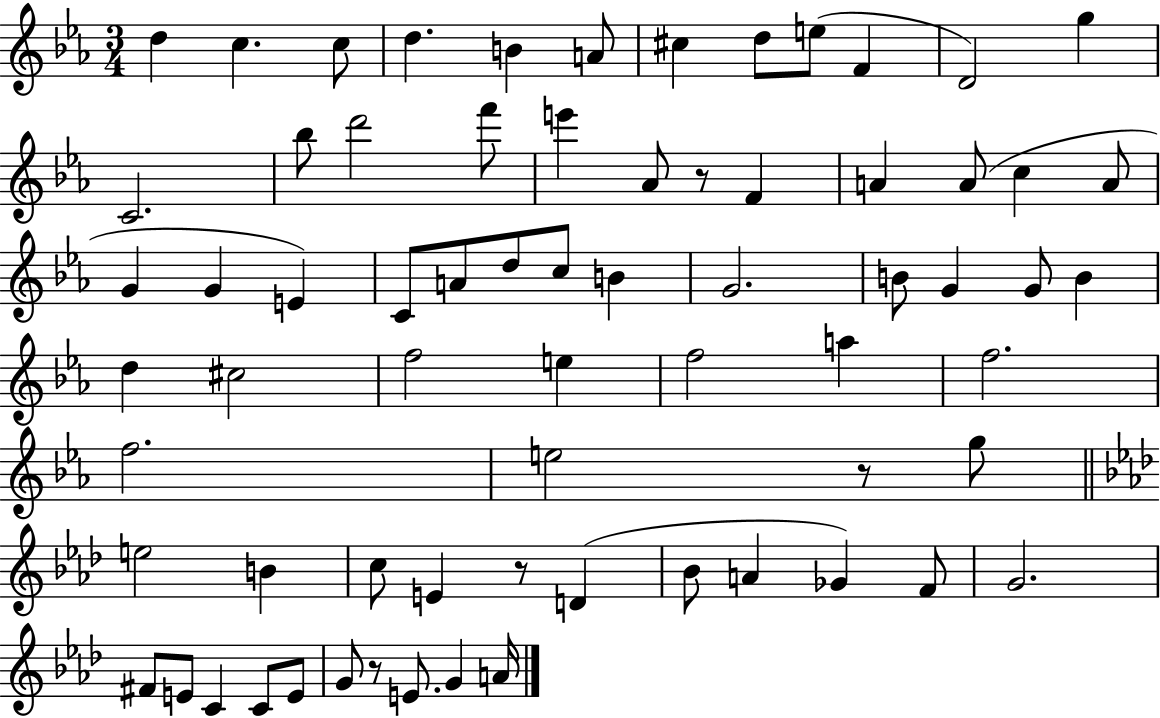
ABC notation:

X:1
T:
M:3/4
L:1/8
K:Eb
d2 c3 c | d3 =B2 =A | ^c2 d (=e F2 | D4) g2 |
C6 | b d'4 f' | =e'2 A z F2 | =A2 (=A c2 =A |
G2 G2 =E2) | C =A d c =B2 | G6 | =B G2 G =B2 |
d2 ^c4 | f4 =e2 | f4 =a2 | f6 |
f6 | =e4 z g ||
K:Ab
=e4 =B2 | c =E2 z (=D2 | B =A2 _G2) F | G6 |
^F =E C2 C =E | G z =E3/2 G2 =A/2 |]